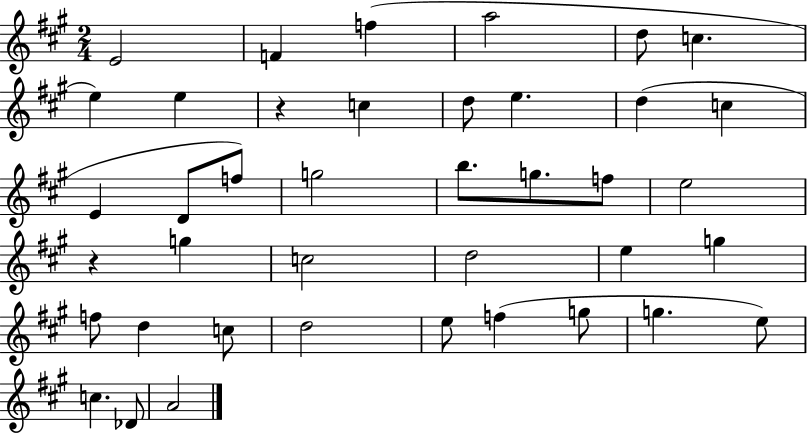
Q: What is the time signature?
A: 2/4